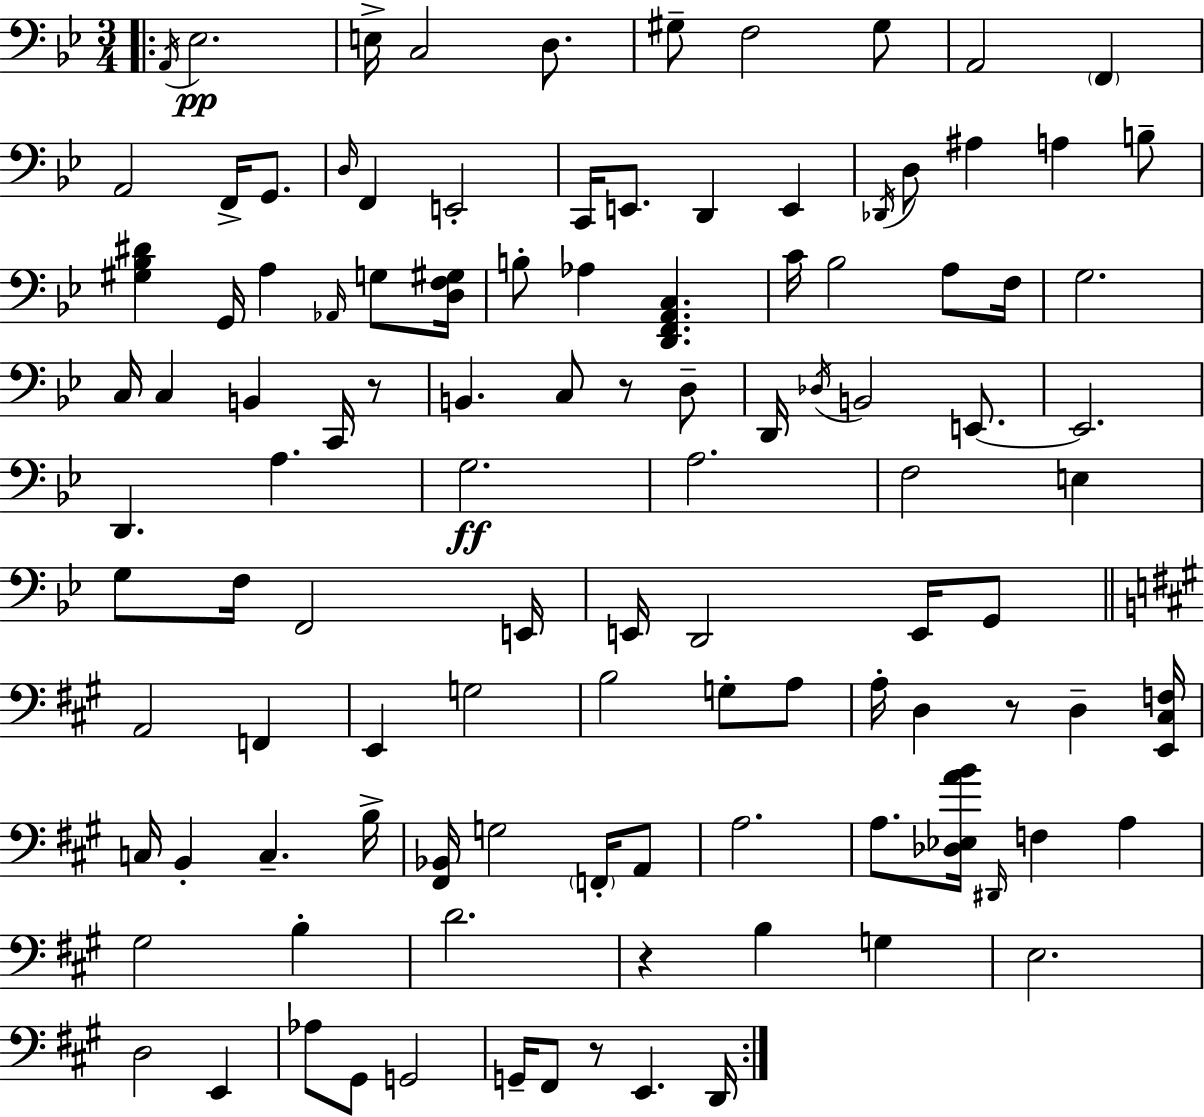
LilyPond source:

{
  \clef bass
  \numericTimeSignature
  \time 3/4
  \key g \minor
  \repeat volta 2 { \bar ".|:" \acciaccatura { a,16 }\pp ees2. | e16-> c2 d8. | gis8-- f2 gis8 | a,2 \parenthesize f,4 | \break a,2 f,16-> g,8. | \grace { d16 } f,4 e,2-. | c,16 e,8. d,4 e,4 | \acciaccatura { des,16 } d8 ais4 a4 b8-- | \break <gis bes dis'>4 g,16 a4 \grace { aes,16 } g8 <d f gis>16 | b8-. aes4 <d, f, a, c>4. | c'16 bes2 a8 f16 | g2. | \break c16 c4 b,4 c,16 r8 | b,4. c8 r8 d8-- | d,16 \acciaccatura { des16 } b,2 e,8.~ | e,2. | \break d,4. a4. | g2.\ff | a2. | f2 e4 | \break g8 f16 f,2 e,16 | e,16 d,2 e,16 g,8 | \bar "||" \break \key a \major a,2 f,4 | e,4 g2 | b2 g8-. a8 | a16-. d4 r8 d4-- <e, cis f>16 | \break c16 b,4-. c4.-- b16-> | <fis, bes,>16 g2 \parenthesize f,16-. a,8 | a2. | a8. <des ees a' b'>16 \grace { dis,16 } f4 a4 | \break gis2 b4-. | d'2. | r4 b4 g4 | e2. | \break d2 e,4 | aes8 gis,8 g,2 | g,16-- fis,8 r8 e,4. d,16 | }
}